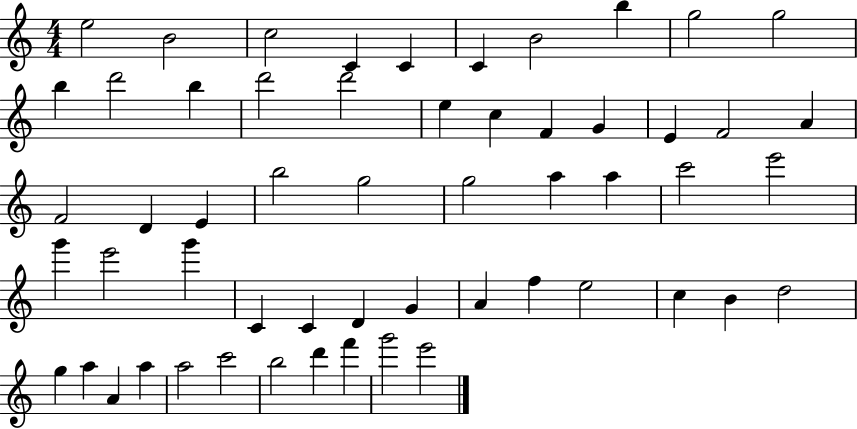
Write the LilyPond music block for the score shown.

{
  \clef treble
  \numericTimeSignature
  \time 4/4
  \key c \major
  e''2 b'2 | c''2 c'4 c'4 | c'4 b'2 b''4 | g''2 g''2 | \break b''4 d'''2 b''4 | d'''2 d'''2 | e''4 c''4 f'4 g'4 | e'4 f'2 a'4 | \break f'2 d'4 e'4 | b''2 g''2 | g''2 a''4 a''4 | c'''2 e'''2 | \break g'''4 e'''2 g'''4 | c'4 c'4 d'4 g'4 | a'4 f''4 e''2 | c''4 b'4 d''2 | \break g''4 a''4 a'4 a''4 | a''2 c'''2 | b''2 d'''4 f'''4 | g'''2 e'''2 | \break \bar "|."
}